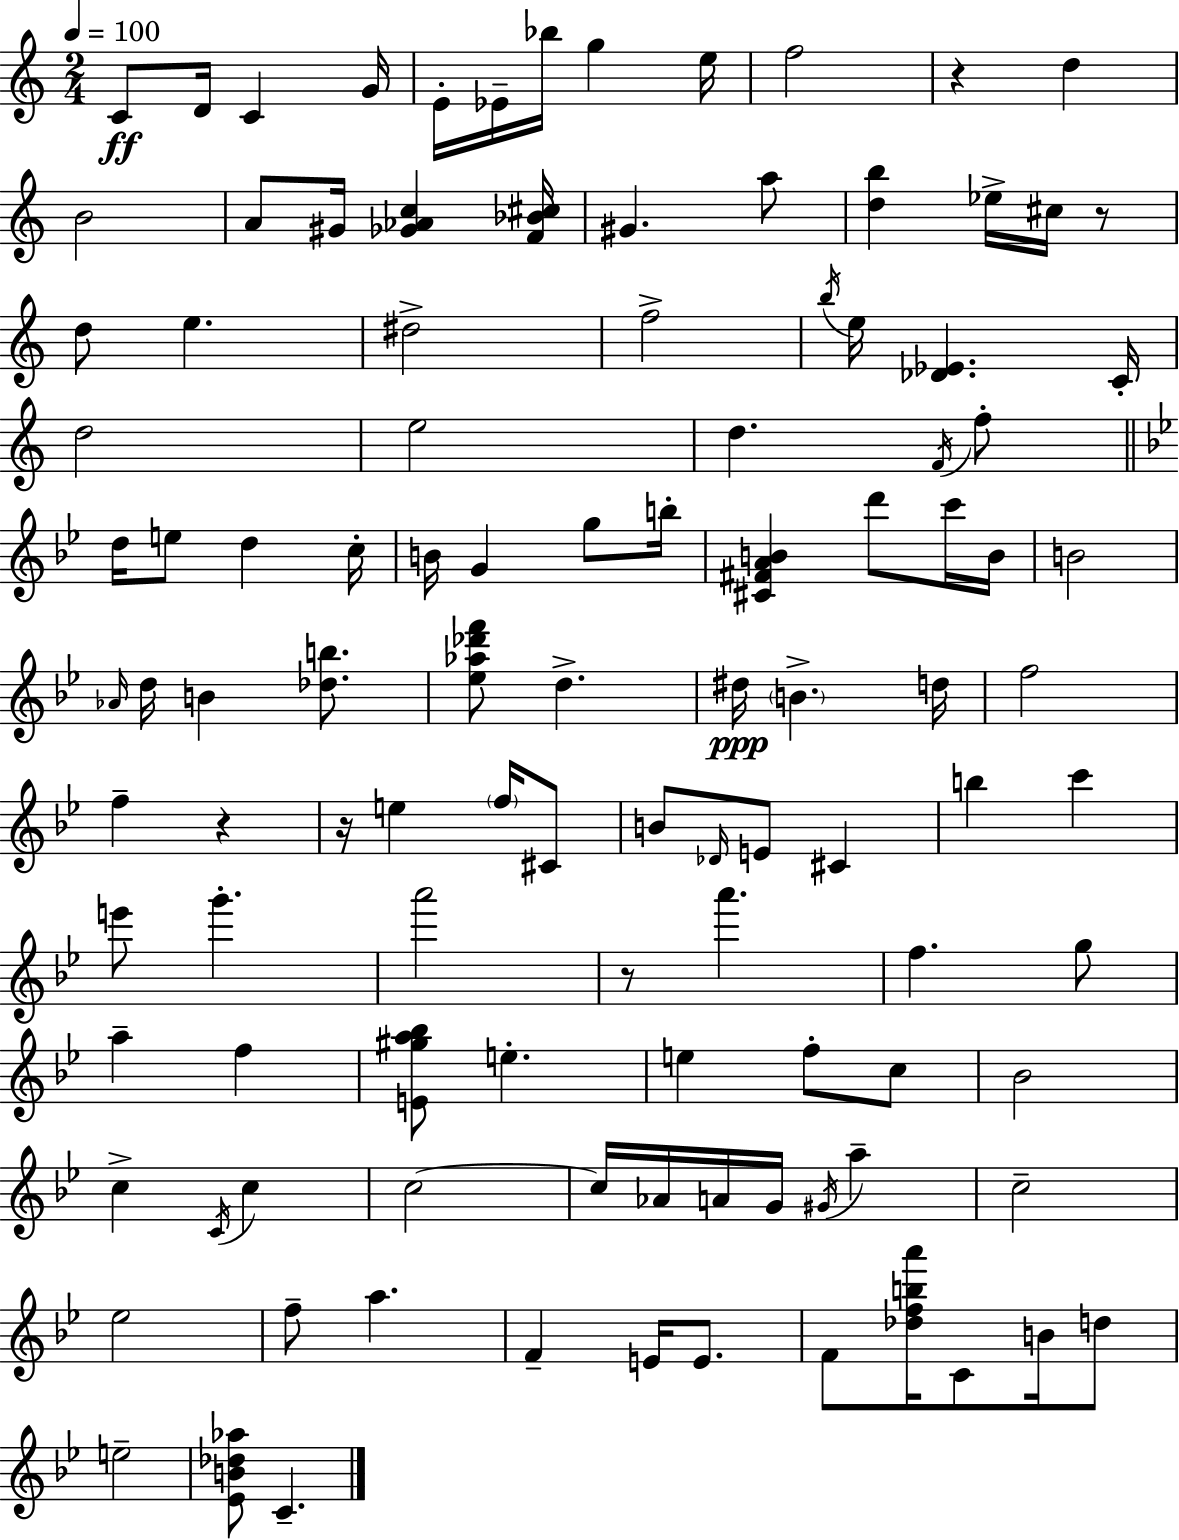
{
  \clef treble
  \numericTimeSignature
  \time 2/4
  \key c \major
  \tempo 4 = 100
  c'8\ff d'16 c'4 g'16 | e'16-. ees'16-- bes''16 g''4 e''16 | f''2 | r4 d''4 | \break b'2 | a'8 gis'16 <ges' aes' c''>4 <f' bes' cis''>16 | gis'4. a''8 | <d'' b''>4 ees''16-> cis''16 r8 | \break d''8 e''4. | dis''2-> | f''2-> | \acciaccatura { b''16 } e''16 <des' ees'>4. c'16-. | \break d''2 | e''2 | d''4. \acciaccatura { f'16 } f''8-. | \bar "||" \break \key g \minor d''16 e''8 d''4 c''16-. | b'16 g'4 g''8 b''16-. | <cis' fis' a' b'>4 d'''8 c'''16 b'16 | b'2 | \break \grace { aes'16 } d''16 b'4 <des'' b''>8. | <ees'' aes'' des''' f'''>8 d''4.-> | dis''16\ppp \parenthesize b'4.-> d''16 | f''2 | \break f''4-- r4 | r16 e''4 \parenthesize f''16 cis'8 | b'8 \grace { des'16 } e'8 cis'4 | b''4 c'''4 | \break e'''8 g'''4.-. | a'''2 | r8 a'''4. | f''4. g''8 | \break a''4-- f''4 | <e' gis'' a'' bes''>8 e''4.-. | e''4 f''8-. c''8 | bes'2 | \break c''4-> \acciaccatura { c'16 } c''4 | c''2~ | c''16 aes'16 a'16 g'16 \acciaccatura { gis'16 } a''4-- | c''2-- | \break ees''2 | f''8-- a''4. | f'4-- e'16 e'8. | f'8 <des'' f'' b'' a'''>16 c'8 b'16 d''8 | \break e''2-- | <ees' b' des'' aes''>8 c'4.-- | \bar "|."
}